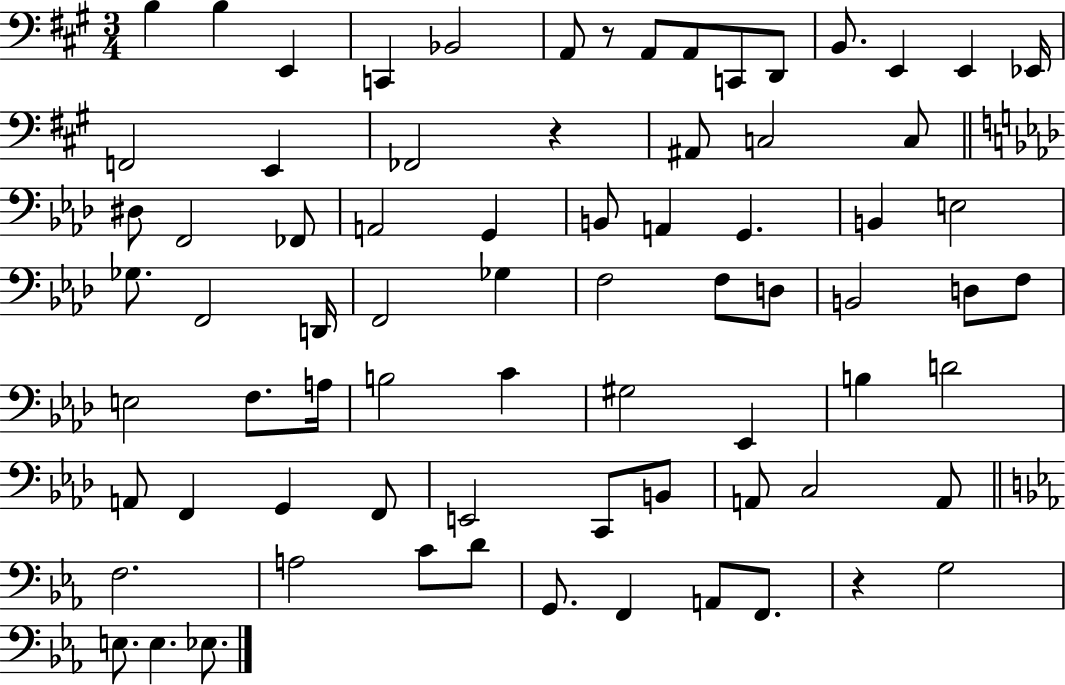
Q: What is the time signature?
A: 3/4